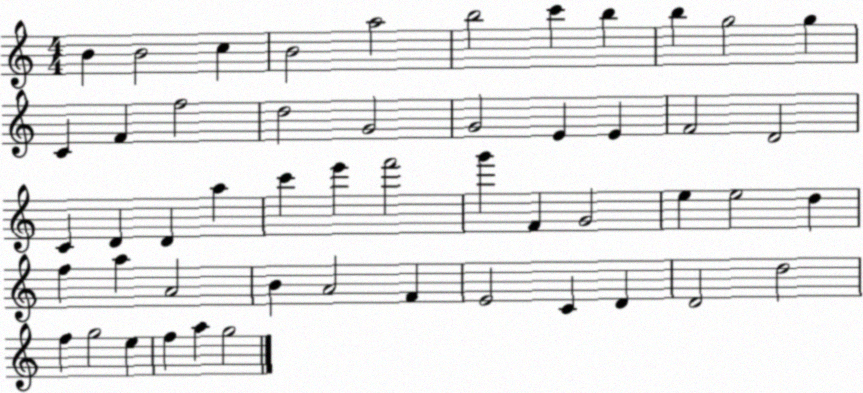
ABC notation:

X:1
T:
M:4/4
L:1/8
K:C
B2 B4 c2 | B4 a4 | b4 c'2 b2 | b2 g4 g2 |
C2 F2 f4 | d4 G4 | G4 E2 E2 | F4 D4 |
C2 D2 D2 a2 | c'2 e'2 f'4 | g'2 F2 G4 | e2 e4 d2 |
f2 a2 A4 | B2 A4 F2 | E4 C2 D2 | D4 d4 |
f2 g4 e2 | f2 a2 g4 |]